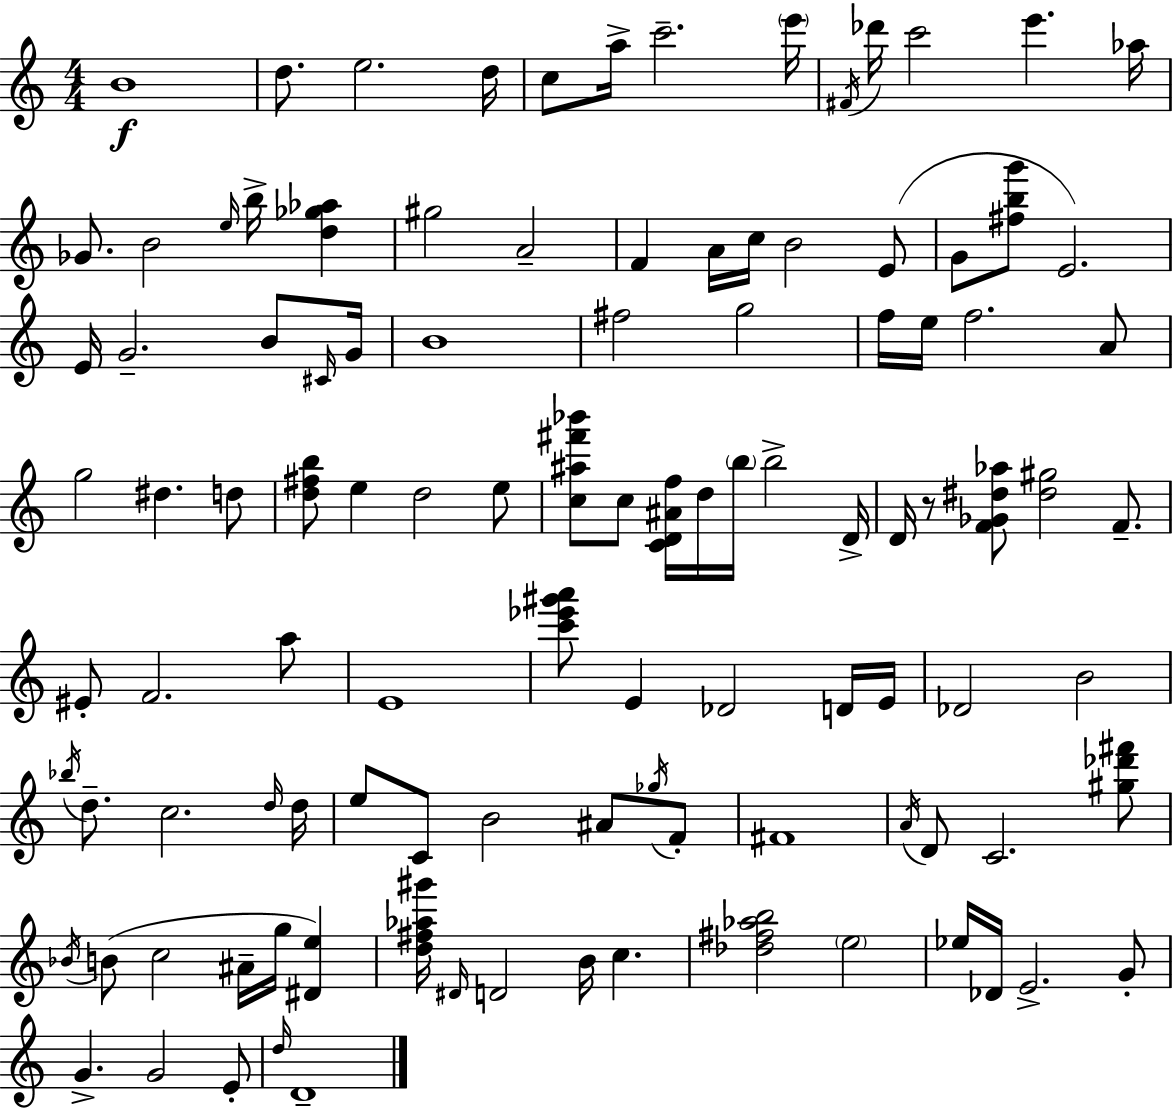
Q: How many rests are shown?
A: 1